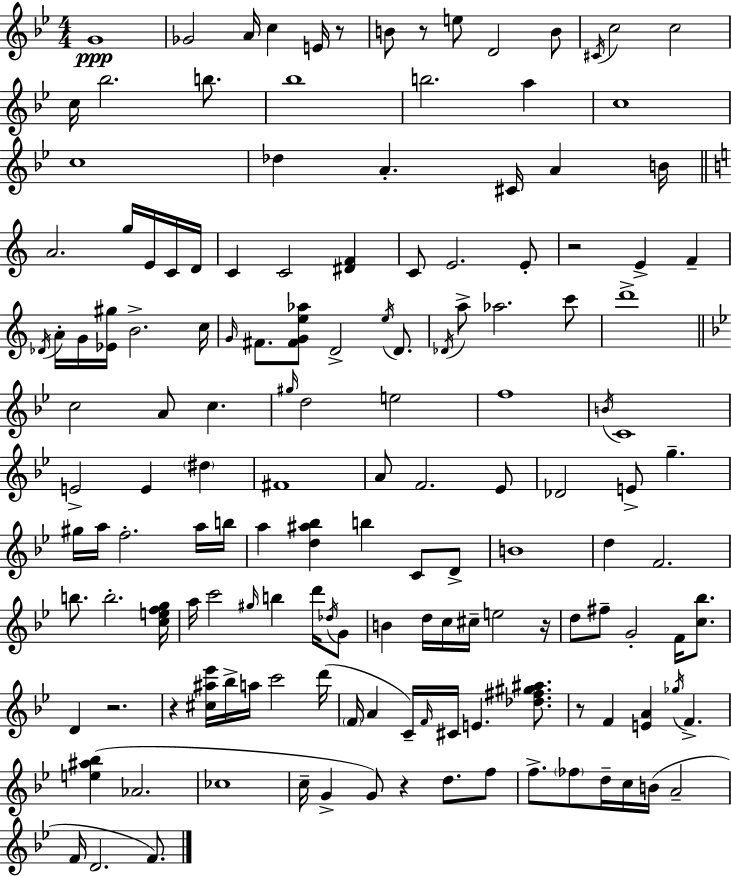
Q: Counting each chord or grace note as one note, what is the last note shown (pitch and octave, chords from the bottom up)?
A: F4